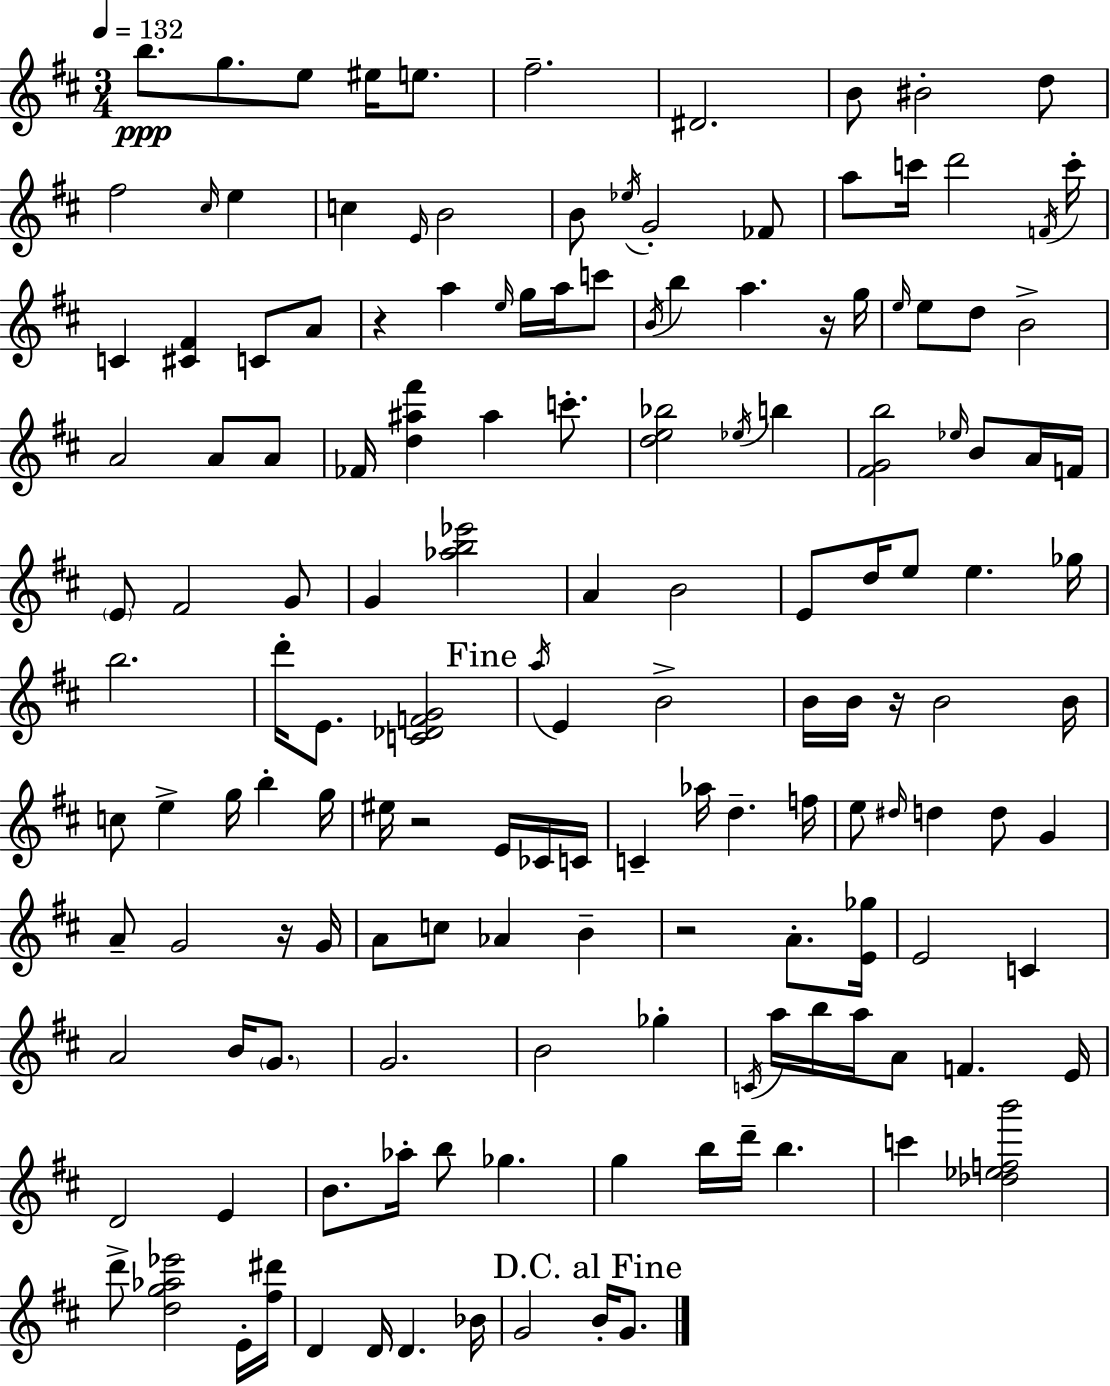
{
  \clef treble
  \numericTimeSignature
  \time 3/4
  \key d \major
  \tempo 4 = 132
  b''8.\ppp g''8. e''8 eis''16 e''8. | fis''2.-- | dis'2. | b'8 bis'2-. d''8 | \break fis''2 \grace { cis''16 } e''4 | c''4 \grace { e'16 } b'2 | b'8 \acciaccatura { ees''16 } g'2-. fes'8 | a''8 c'''16 d'''2 \acciaccatura { f'16 } c'''16-. | \break c'4 <cis' fis'>4 c'8 a'8 | r4 a''4 \grace { e''16 } g''16 a''16 c'''8 | \acciaccatura { b'16 } b''4 a''4. r16 g''16 | \grace { e''16 } e''8 d''8 b'2-> | \break a'2 a'8 a'8 | fes'16 <d'' ais'' fis'''>4 ais''4 c'''8.-. | <d'' e'' bes''>2 \acciaccatura { ees''16 } b''4 | <fis' g' b''>2 \grace { ees''16 } b'8 a'16 f'16 | \break \parenthesize e'8 fis'2 g'8 | g'4 <aes'' b'' ees'''>2 | a'4 b'2 | e'8 d''16 e''8 e''4. ges''16 | \break b''2. | d'''16-. e'8. <c' des' f' g'>2 | \once \override Score.RehearsalMark.break-visibility = #begin-of-line-invisible \once \override Score.RehearsalMark.self-alignment-X = #RIGHT \mark "Fine" \acciaccatura { a''16 } e'4 b'2-> | b'16 b'16 r16 b'2 b'16 | \break c''8 e''4-> g''16 b''4-. g''16 | eis''16 r2 e'16 ces'16 c'16 | c'4-- aes''16 d''4.-- f''16 | e''8 \grace { dis''16 } d''4 d''8 g'4 | \break a'8-- g'2 r16 g'16 | a'8 c''8 aes'4 b'4-- | r2 a'8.-. <e' ges''>16 | e'2 c'4 | \break a'2 b'16 \parenthesize g'8. | g'2. | b'2 ges''4-. | \acciaccatura { c'16 } a''16 b''16 a''16 a'8 f'4. e'16 | \break d'2 e'4 | b'8. aes''16-. b''8 ges''4. | g''4 b''16 d'''16-- b''4. | c'''4 <des'' ees'' f'' b'''>2 | \break d'''8-> <d'' g'' aes'' ees'''>2 e'16-. <fis'' dis'''>16 | d'4 d'16 d'4. bes'16 | g'2 b'16-. g'8. | \once \override Score.RehearsalMark.break-visibility = #begin-of-line-invisible \once \override Score.RehearsalMark.self-alignment-X = #RIGHT \mark "D.C. al Fine" \bar "|."
}